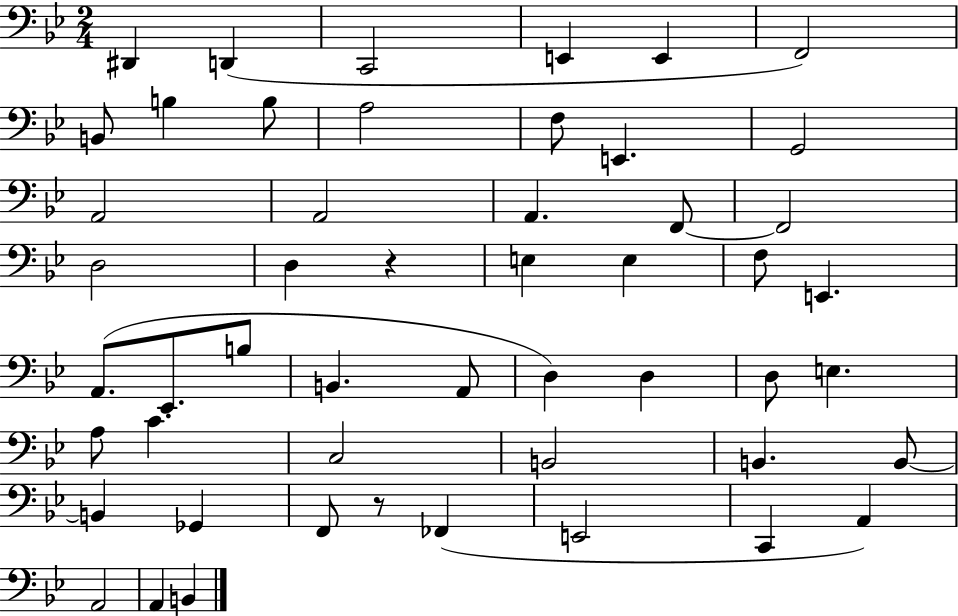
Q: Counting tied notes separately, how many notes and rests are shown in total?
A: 51